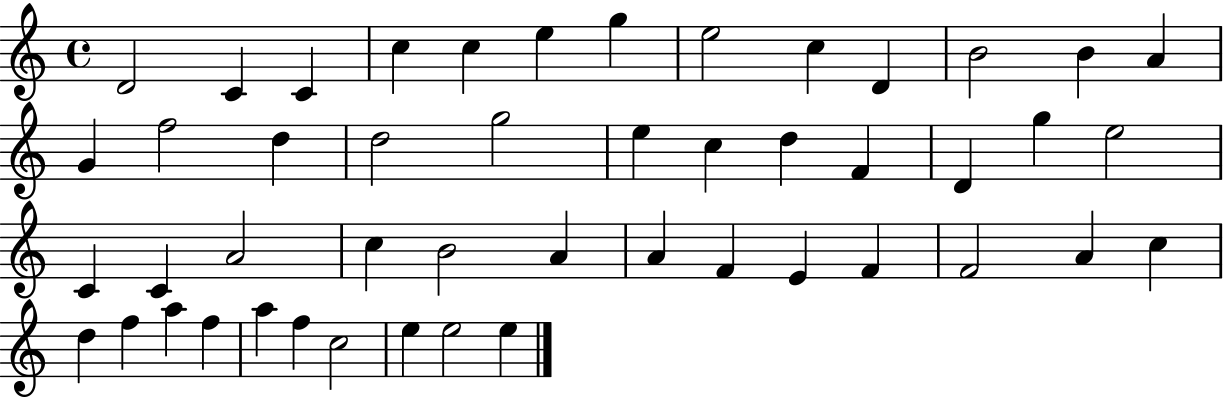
X:1
T:
M:C
L:1/8
K:C
D4 C2 C2 | c2 c2 e2 g2 | e4 c2 D2 | B4 B2 A2 |
G2 f4 d2 | d4 g4 | e2 c2 d2 F2 | D2 g2 e4 |
C2 C2 A4 | c2 B4 A2 | A2 F2 E2 F2 | F4 A2 c2 |
d2 f2 a2 f2 | a2 f2 c4 | e2 e4 e2 |]